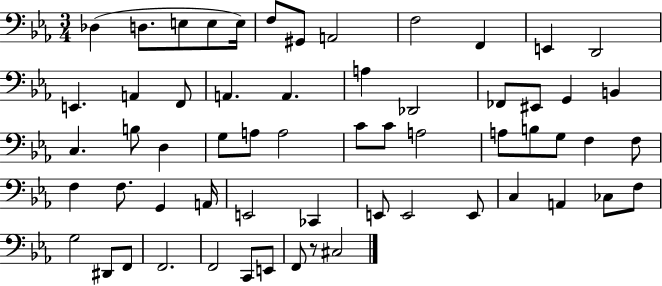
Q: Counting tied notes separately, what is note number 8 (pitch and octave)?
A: A2